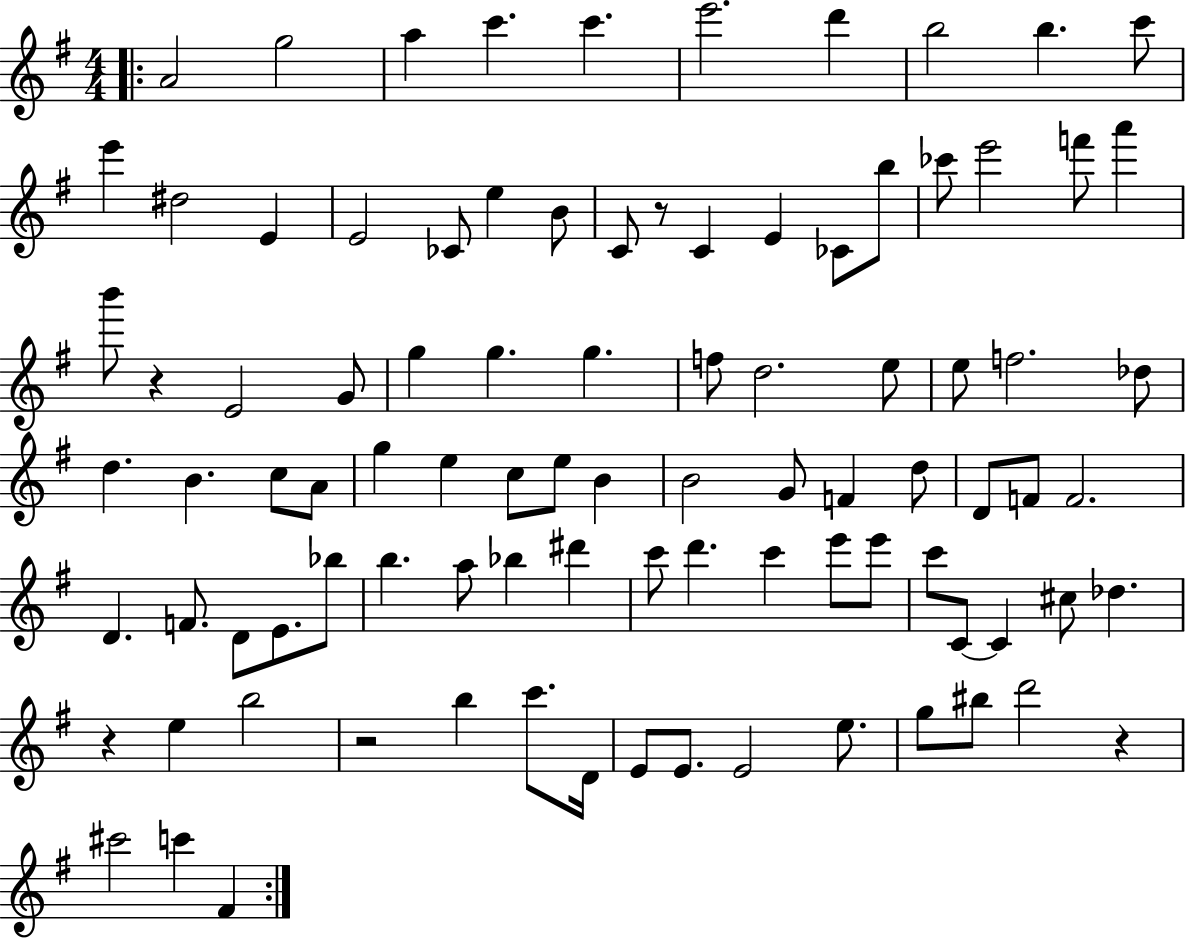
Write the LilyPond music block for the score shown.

{
  \clef treble
  \numericTimeSignature
  \time 4/4
  \key g \major
  \repeat volta 2 { \bar ".|:" a'2 g''2 | a''4 c'''4. c'''4. | e'''2. d'''4 | b''2 b''4. c'''8 | \break e'''4 dis''2 e'4 | e'2 ces'8 e''4 b'8 | c'8 r8 c'4 e'4 ces'8 b''8 | ces'''8 e'''2 f'''8 a'''4 | \break b'''8 r4 e'2 g'8 | g''4 g''4. g''4. | f''8 d''2. e''8 | e''8 f''2. des''8 | \break d''4. b'4. c''8 a'8 | g''4 e''4 c''8 e''8 b'4 | b'2 g'8 f'4 d''8 | d'8 f'8 f'2. | \break d'4. f'8. d'8 e'8. bes''8 | b''4. a''8 bes''4 dis'''4 | c'''8 d'''4. c'''4 e'''8 e'''8 | c'''8 c'8~ c'4 cis''8 des''4. | \break r4 e''4 b''2 | r2 b''4 c'''8. d'16 | e'8 e'8. e'2 e''8. | g''8 bis''8 d'''2 r4 | \break cis'''2 c'''4 fis'4 | }
}